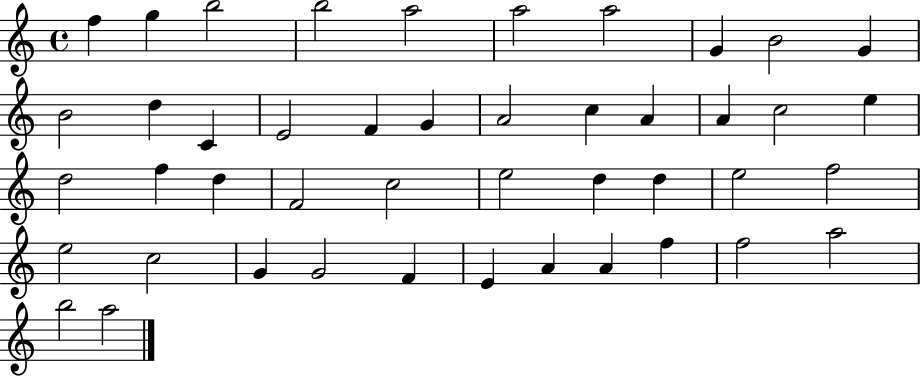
F5/q G5/q B5/h B5/h A5/h A5/h A5/h G4/q B4/h G4/q B4/h D5/q C4/q E4/h F4/q G4/q A4/h C5/q A4/q A4/q C5/h E5/q D5/h F5/q D5/q F4/h C5/h E5/h D5/q D5/q E5/h F5/h E5/h C5/h G4/q G4/h F4/q E4/q A4/q A4/q F5/q F5/h A5/h B5/h A5/h